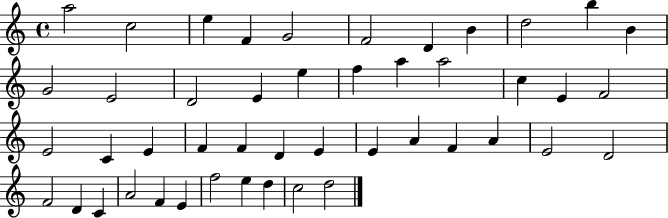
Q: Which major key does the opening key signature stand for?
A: C major